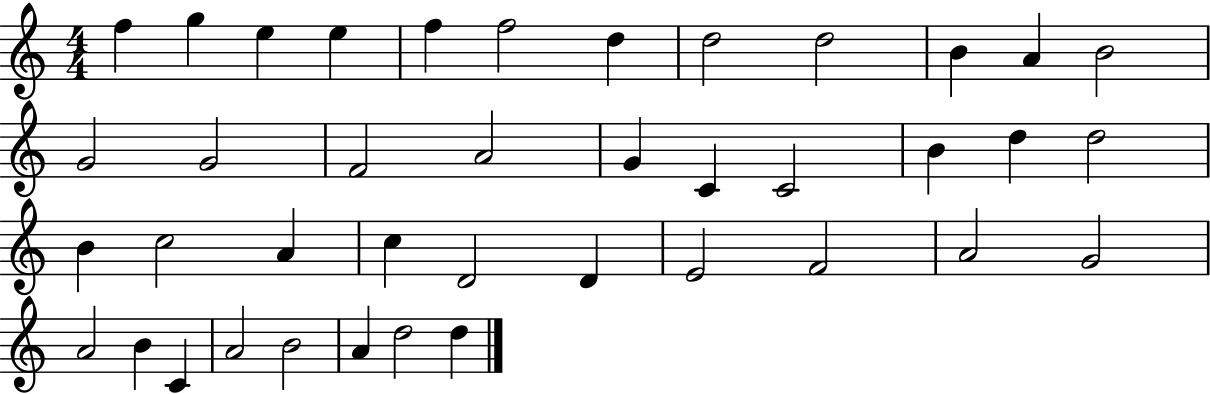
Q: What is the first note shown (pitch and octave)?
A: F5